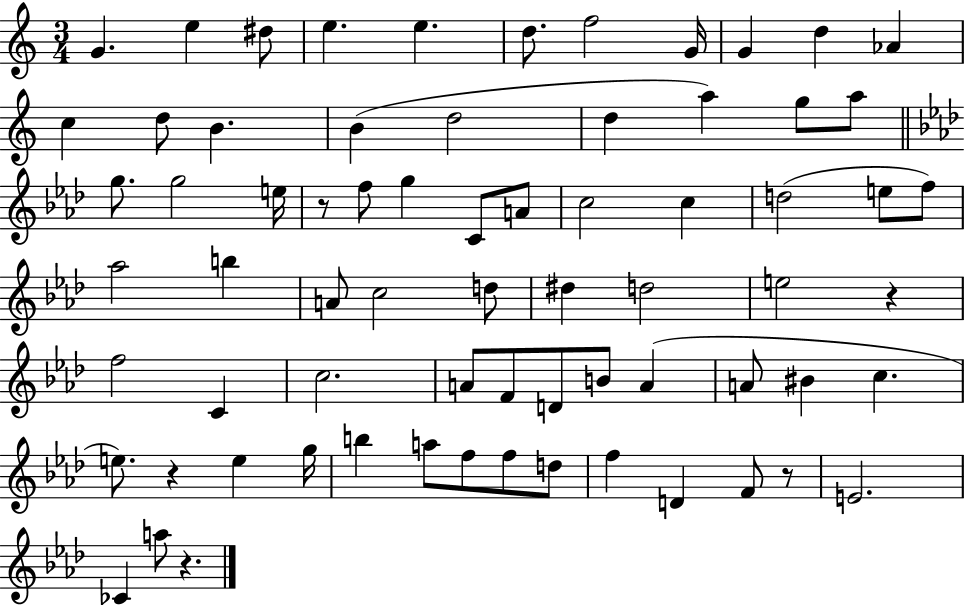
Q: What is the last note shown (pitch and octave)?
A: A5